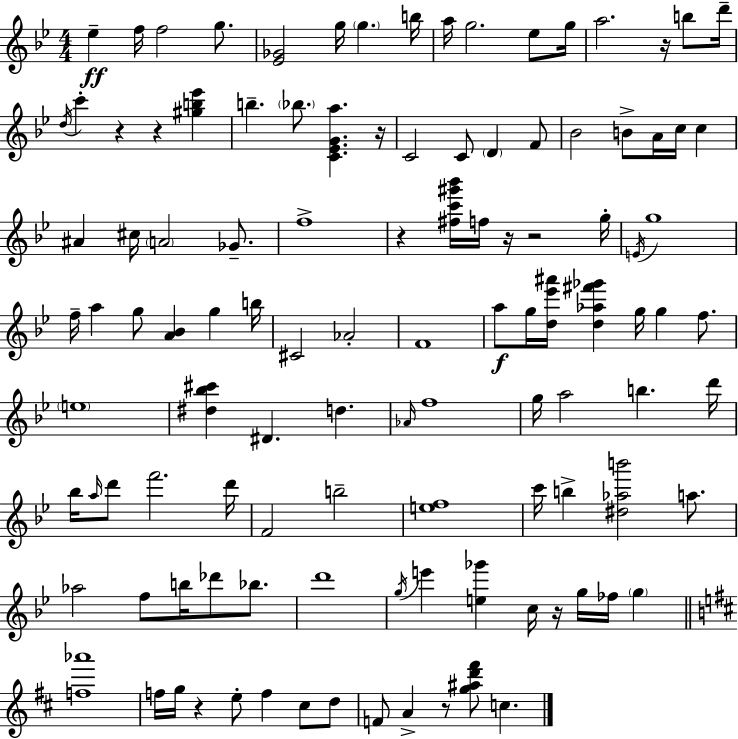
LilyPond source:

{
  \clef treble
  \numericTimeSignature
  \time 4/4
  \key g \minor
  ees''4--\ff f''16 f''2 g''8. | <ees' ges'>2 g''16 \parenthesize g''4. b''16 | a''16 g''2. ees''8 g''16 | a''2. r16 b''8 d'''16-- | \break \acciaccatura { d''16 } c'''4-. r4 r4 <gis'' b'' ees'''>4 | b''4.-- \parenthesize bes''8. <c' ees' g' a''>4. r16 | c'2 c'8 \parenthesize d'4 f'8 | bes'2 b'8-> a'16 c''16 c''4 | \break ais'4 cis''16 \parenthesize a'2 ges'8.-- | f''1-> | r4 <fis'' c''' gis''' bes'''>16 f''16 r16 r2 g''16-. | \acciaccatura { e'16 } g''1 | \break f''16-- a''4 g''8 <a' bes'>4 g''4 b''16 | cis'2 aes'2-. | f'1 | a''8\f g''16 <d'' ees''' ais'''>16 <d'' aes'' fis''' ges'''>4 g''16 g''4 f''8. | \break \parenthesize e''1 | <dis'' bes'' cis'''>4 dis'4. d''4. | \grace { aes'16 } f''1 | g''16 a''2 b''4. d'''16 | \break bes''16 \grace { a''16 } d'''8 f'''2. d'''16 | f'2 b''2-- | <e'' f''>1 | c'''16 b''4-> <dis'' aes'' b'''>2 a''8. | \break aes''2 f''8 b''16 des'''8 bes''8. | d'''1 | \acciaccatura { g''16 } e'''4 <e'' ges'''>4 c''16 r16 g''16 fes''16 \parenthesize g''4 | \bar "||" \break \key b \minor <f'' aes'''>1 | f''16 g''16 r4 e''8-. f''4 cis''8 d''8 | f'8 a'4-> r8 <g'' ais'' d''' fis'''>8 c''4. | \bar "|."
}